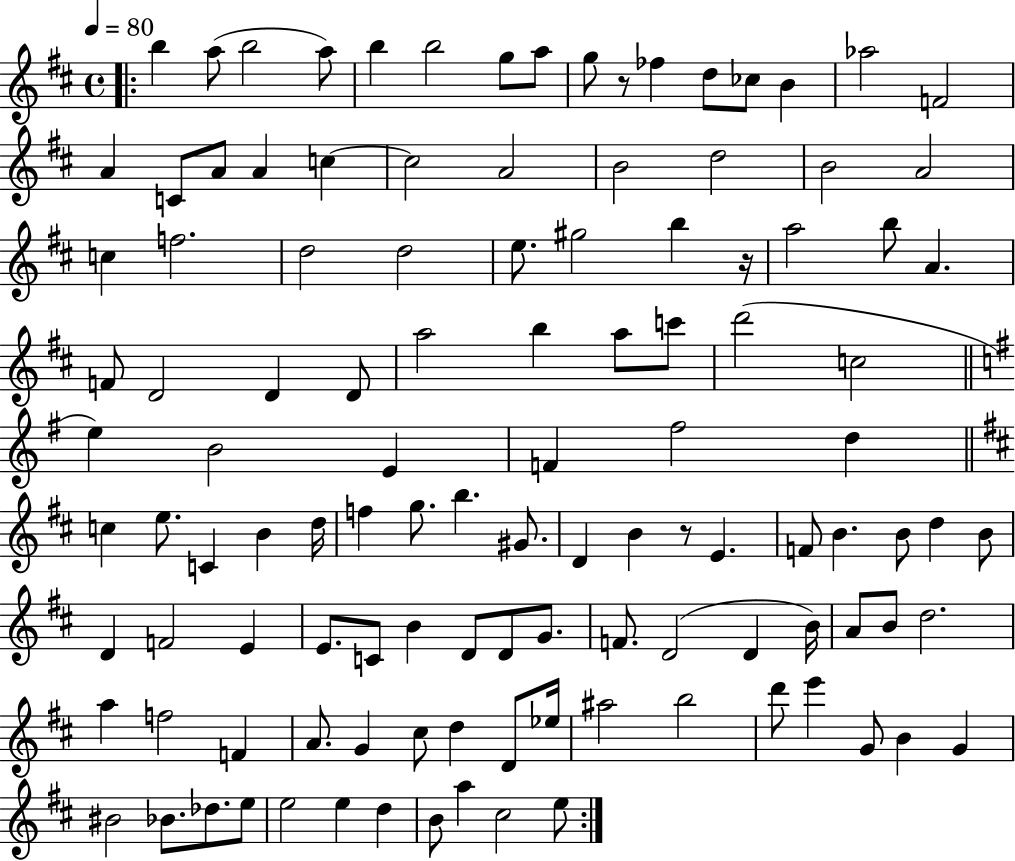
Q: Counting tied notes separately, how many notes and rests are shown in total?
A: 115